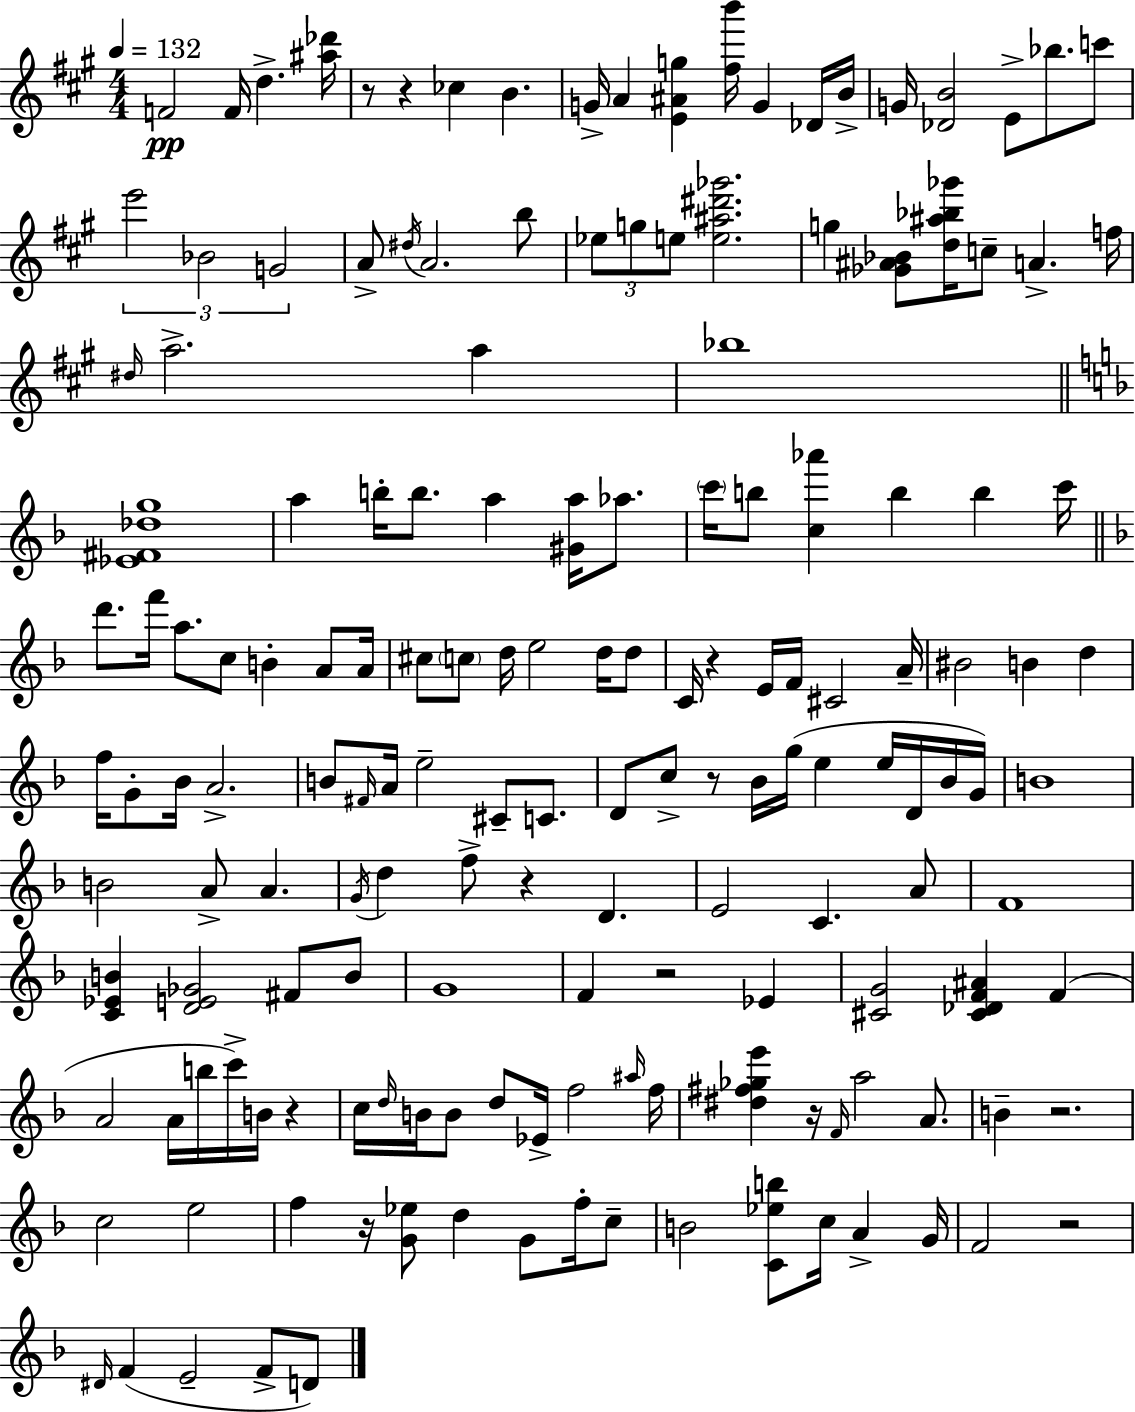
F4/h F4/s D5/q. [A#5,Db6]/s R/e R/q Cb5/q B4/q. G4/s A4/q [E4,A#4,G5]/q [F#5,B6]/s G4/q Db4/s B4/s G4/s [Db4,B4]/h E4/e Bb5/e. C6/e 3(E6/h Bb4/h G4/h) A4/e {D#5/s} A4/h. B5/e 3(Eb5/e G5/e E5/e) [E5,A#5,D#6,Gb6]/h. G5/q [Gb4,A#4,Bb4]/e [D5,A#5,Bb5,Gb6]/s C5/e A4/q. F5/s {D#5/s} A5/h. A5/q Bb5/w [Eb4,F#4,Db5,G5]/w A5/q B5/s B5/e. A5/q [G#4,A5]/s Ab5/e. C6/s B5/e [C5,Ab6]/q B5/q B5/q C6/s D6/e. F6/s A5/e. C5/e B4/q A4/e A4/s C#5/e C5/e D5/s E5/h D5/s D5/e C4/s R/q E4/s F4/s C#4/h A4/s B#4/h B4/q D5/q F5/s G4/e Bb4/s A4/h. B4/e {F#4/s} A4/s E5/h C#4/e C4/e. D4/e C5/e R/e Bb4/s G5/s E5/q E5/s D4/s Bb4/s G4/s B4/w B4/h A4/e A4/q. {G4/s} D5/q F5/e R/q D4/q. E4/h C4/q. A4/e F4/w [C4,Eb4,B4]/q [D4,E4,Gb4]/h F#4/e B4/e G4/w F4/q R/h Eb4/q [C#4,G4]/h [C#4,Db4,F4,A#4]/q F4/q A4/h A4/s B5/s C6/s B4/s R/q C5/s {D5/s} B4/s B4/e D5/e Eb4/s F5/h {A#5/s} F5/s [D#5,F#5,Gb5,E6]/q R/s {F4/s} A5/h A4/e. B4/q R/h. C5/h E5/h F5/q R/s [G4,Eb5]/e D5/q G4/e F5/s C5/e B4/h [C4,Eb5,B5]/e C5/s A4/q G4/s F4/h R/h {D#4/s} F4/q E4/h F4/e D4/e